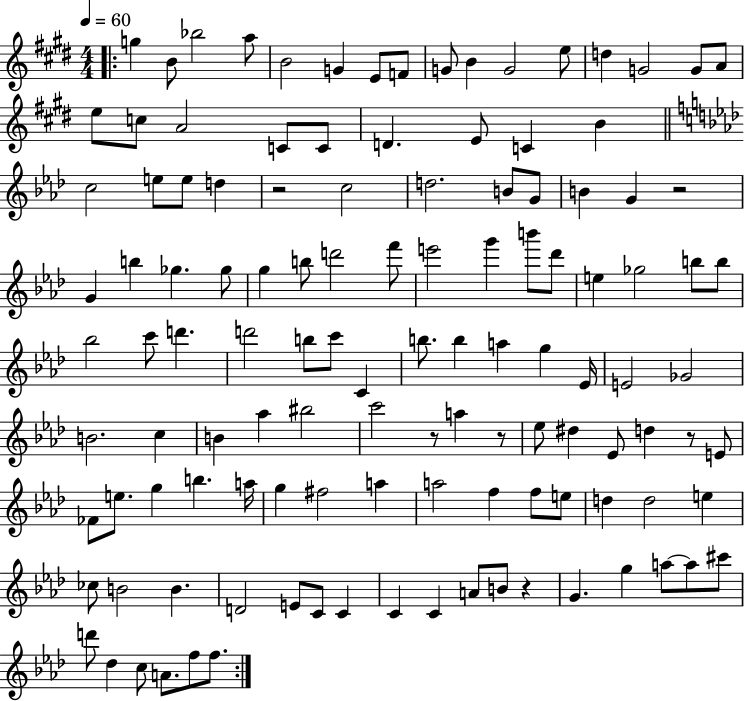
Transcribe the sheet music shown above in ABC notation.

X:1
T:
M:4/4
L:1/8
Q:1/4=60
K:E
|: =g2 B _b4 a | B4 =G2 E =F | =G B2 =G4 e | =d2 =G4 =G A |
e =c A4 =C =C | =D3 E =C2 B2 ||
K:Ab
c4 =e =e =d2 | z4 c4 | =d6 =B G | =B2 G2 z4 |
G2 =b2 _g3 _g | g2 =b =d'4 f' | =e'4 g'2 =b' d' | =e2 _g4 =b =b |
b4 c' =d'3 | =d'4 =b c' C2 | =b3/2 =b2 =a2 g2 E/2 | =E4 _G4 |
=B6 c2 | =B2 a2 ^b4 | c'4 z =a2 z | e ^d2 E =d2 z =E |
_F =e3/2 g2 =b3 =a/2 | g2 ^f4 =a2 | =a4 f2 f =e | =d2 =d4 =e2 |
_c =B4 =B3 | =D4 =E C C2 | C2 C2 =A =B z2 | G3 g2 =a- =a ^c' |
=d' _d2 c =A3/2 f f3/2 :|